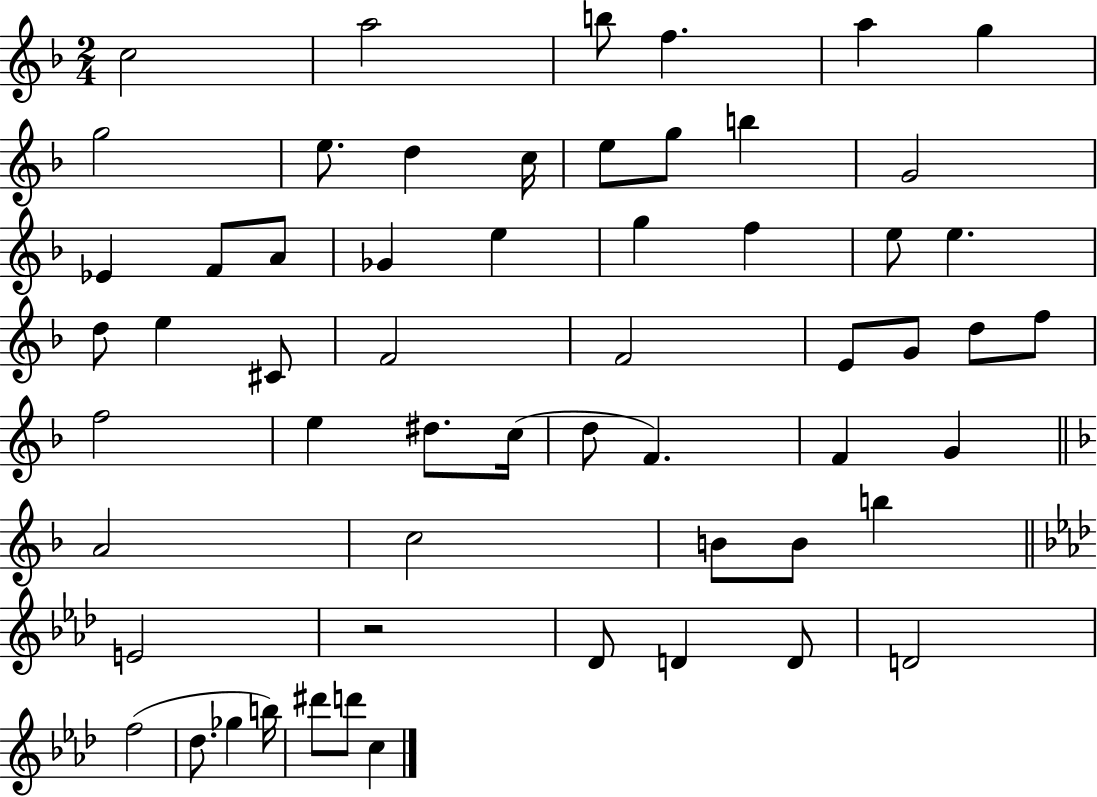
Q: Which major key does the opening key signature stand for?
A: F major